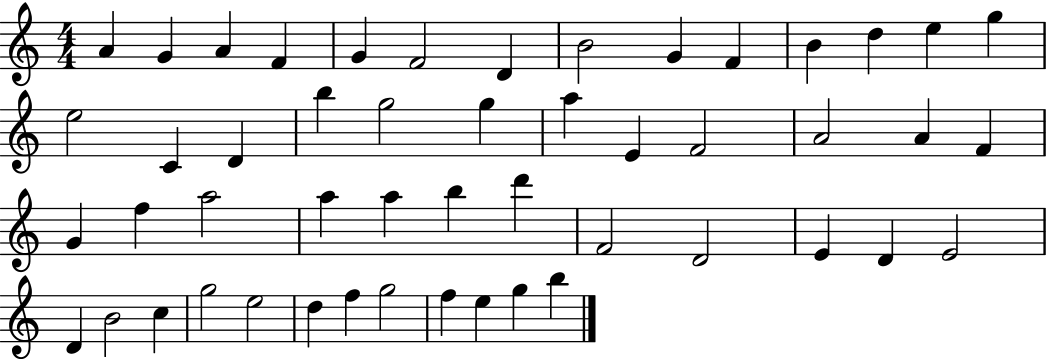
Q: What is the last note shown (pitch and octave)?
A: B5